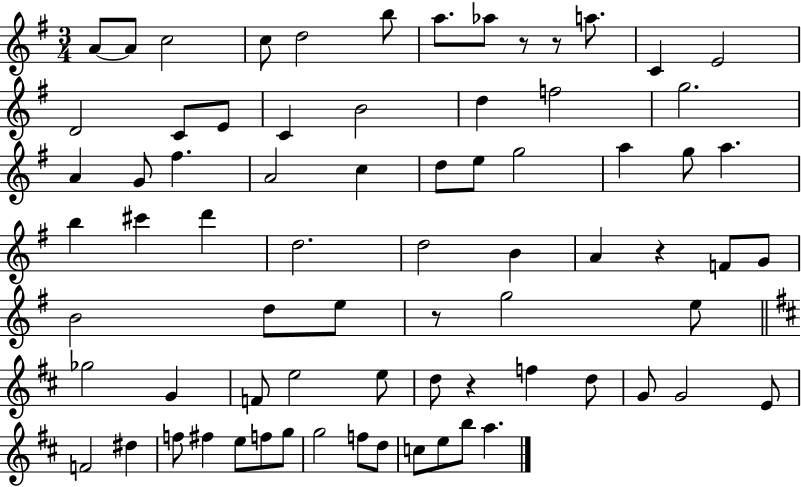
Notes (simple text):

A4/e A4/e C5/h C5/e D5/h B5/e A5/e. Ab5/e R/e R/e A5/e. C4/q E4/h D4/h C4/e E4/e C4/q B4/h D5/q F5/h G5/h. A4/q G4/e F#5/q. A4/h C5/q D5/e E5/e G5/h A5/q G5/e A5/q. B5/q C#6/q D6/q D5/h. D5/h B4/q A4/q R/q F4/e G4/e B4/h D5/e E5/e R/e G5/h E5/e Gb5/h G4/q F4/e E5/h E5/e D5/e R/q F5/q D5/e G4/e G4/h E4/e F4/h D#5/q F5/e F#5/q E5/e F5/e G5/e G5/h F5/e D5/e C5/e E5/e B5/e A5/q.